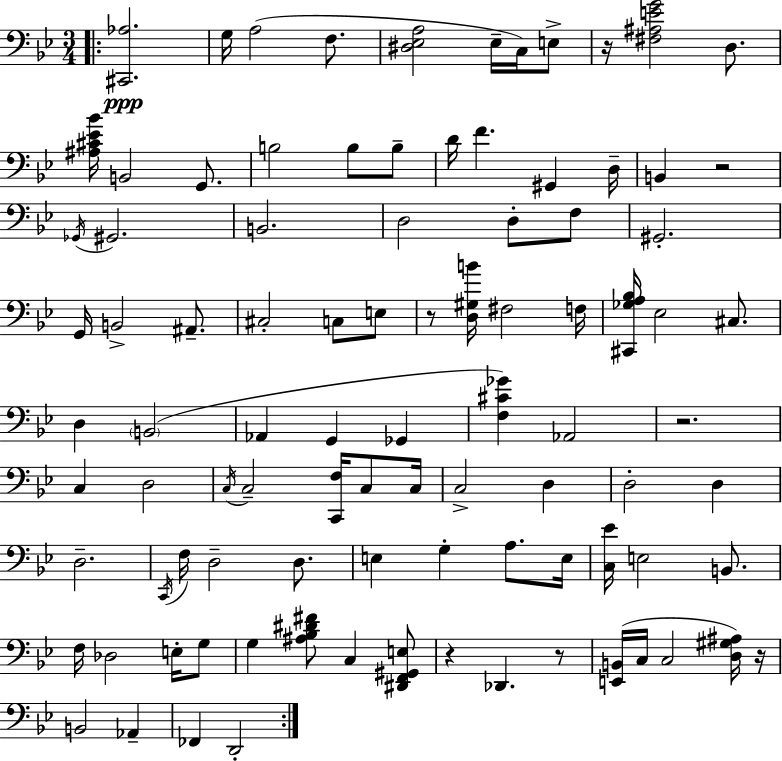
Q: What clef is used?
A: bass